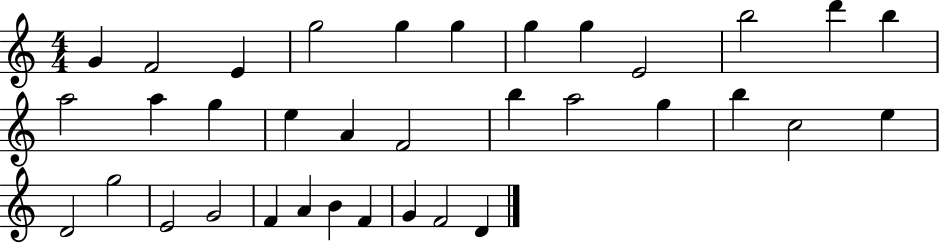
{
  \clef treble
  \numericTimeSignature
  \time 4/4
  \key c \major
  g'4 f'2 e'4 | g''2 g''4 g''4 | g''4 g''4 e'2 | b''2 d'''4 b''4 | \break a''2 a''4 g''4 | e''4 a'4 f'2 | b''4 a''2 g''4 | b''4 c''2 e''4 | \break d'2 g''2 | e'2 g'2 | f'4 a'4 b'4 f'4 | g'4 f'2 d'4 | \break \bar "|."
}